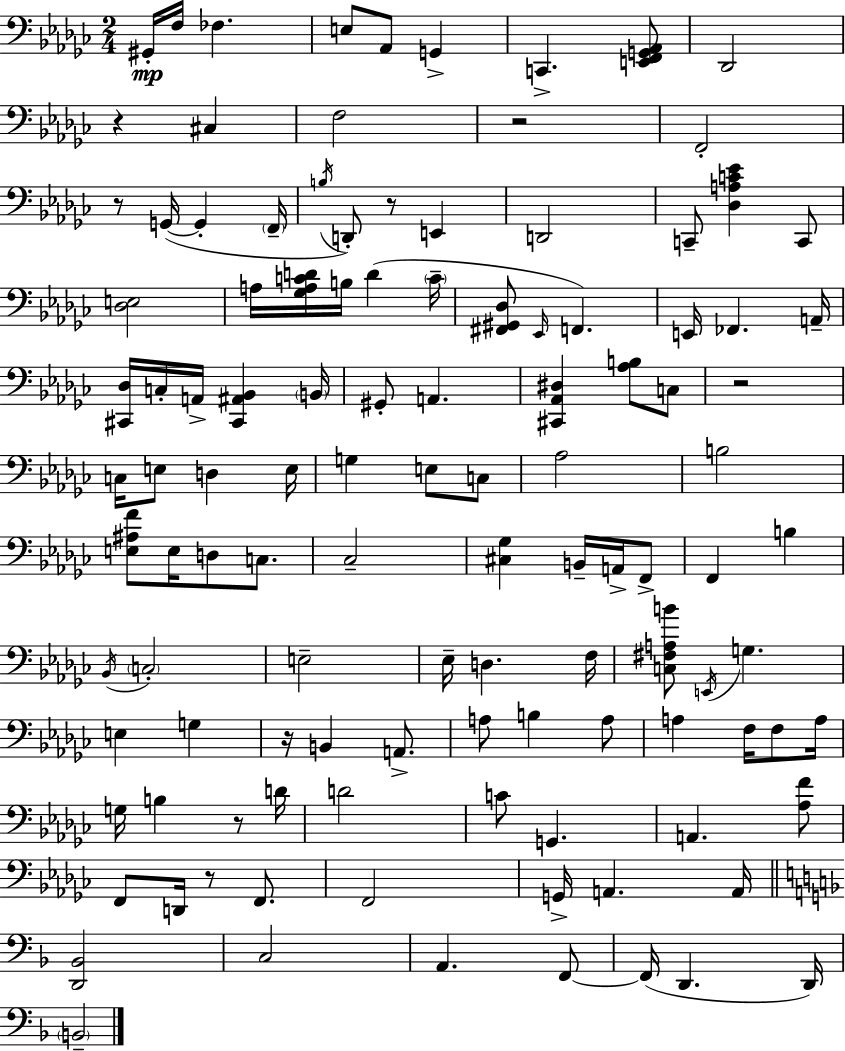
{
  \clef bass
  \numericTimeSignature
  \time 2/4
  \key ees \minor
  gis,16-.\mp f16 fes4. | e8 aes,8 g,4-> | c,4.-> <e, f, g, aes,>8 | des,2 | \break r4 cis4 | f2 | r2 | f,2-. | \break r8 g,16~( g,4-. \parenthesize f,16-- | \acciaccatura { b16 } d,8-.) r8 e,4 | d,2 | c,8-- <des a c' ees'>4 c,8 | \break <des e>2 | a16 <ges a c' d'>16 b16 d'4( \parenthesize c'16-- | <fis, gis, des>8 \grace { ees,16 } f,4.) | e,16 fes,4. a,16-- | \break <cis, des>16 c16-. a,16-> <cis, ais, bes,>4 \parenthesize b,16 | gis,8-. a,4. | <cis, aes, dis>4 <aes b>8 c8 | r2 | \break c16 e8 d4 e16 | g4 e8 c8 | aes2 | b2 | \break <e ais f'>8 e16 d8 c8. | ces2-- | <cis ges>4 b,16-- a,16-> f,8-> | f,4 b4 | \break \acciaccatura { bes,16 } \parenthesize c2-. | e2-- | ees16-- d4. f16 | <c fis a b'>8 \acciaccatura { e,16 } g4. | \break e4 g4 | r16 b,4 a,8.-> | a8 b4 a8 | a4 f16 f8 a16 | \break g16 b4 r8 d'16 | d'2 | c'8 g,4. | a,4. <aes f'>8 | \break f,8 d,16 r8 f,8. | f,2 | g,16-> a,4. a,16 | \bar "||" \break \key f \major <d, bes,>2 | c2 | a,4. f,8~ | f,16( d,4. d,16) | \break \parenthesize b,2-- | \bar "|."
}